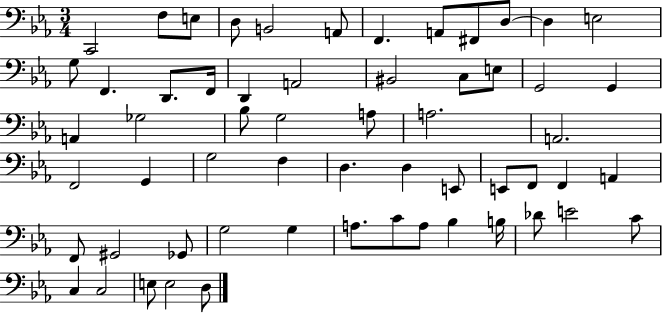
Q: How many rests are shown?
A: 0